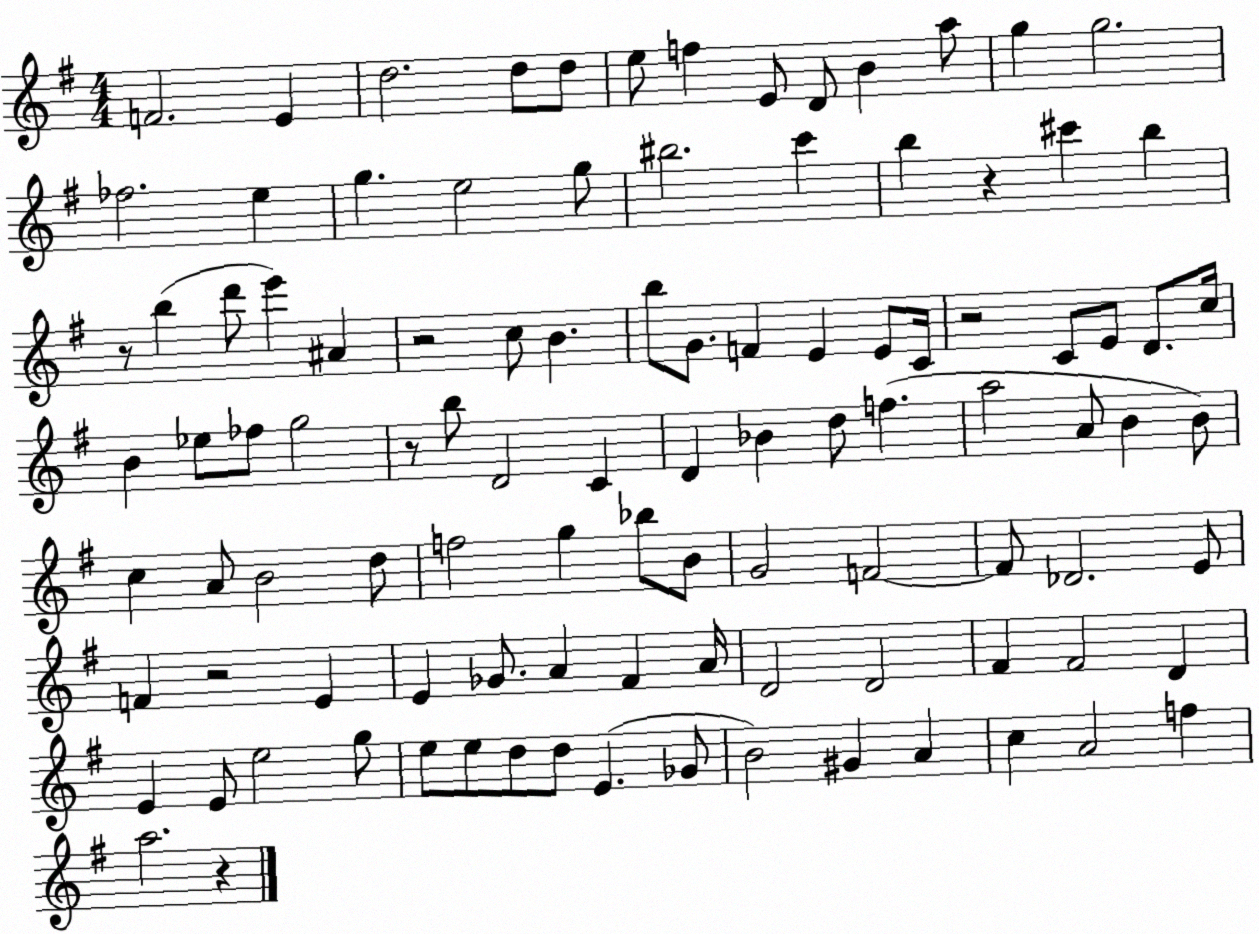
X:1
T:
M:4/4
L:1/8
K:G
=F6 E2 | d6 d d | e =f2 E D B2 a | g2 g6 |
_f6 e2 | g3 e4 g | ^b6 c'2 | b2 z2 ^c'2 b2 |
z (b2 d' e'2) ^A2 | z4 c B3 | b G3/2 =F2 E2 E C/2 | z4 C E D3/2 c/2 |
B2 _e _f g4 | z b D4 C2 | D2 _B2 d (=f3 | a4 A B2 B) |
c2 A B4 d | =f4 g2 _b =B | G4 =F4- | =F _D6 E |
=F2 z4 E2 | E2 _G3/2 A2 F2 A/2 | D4 D4 | F2 F4 D2 |
E2 E e4 g | e e d d (E3 _G | B4) ^G2 A2 | c2 A4 =f2 |
a6 z2 |]